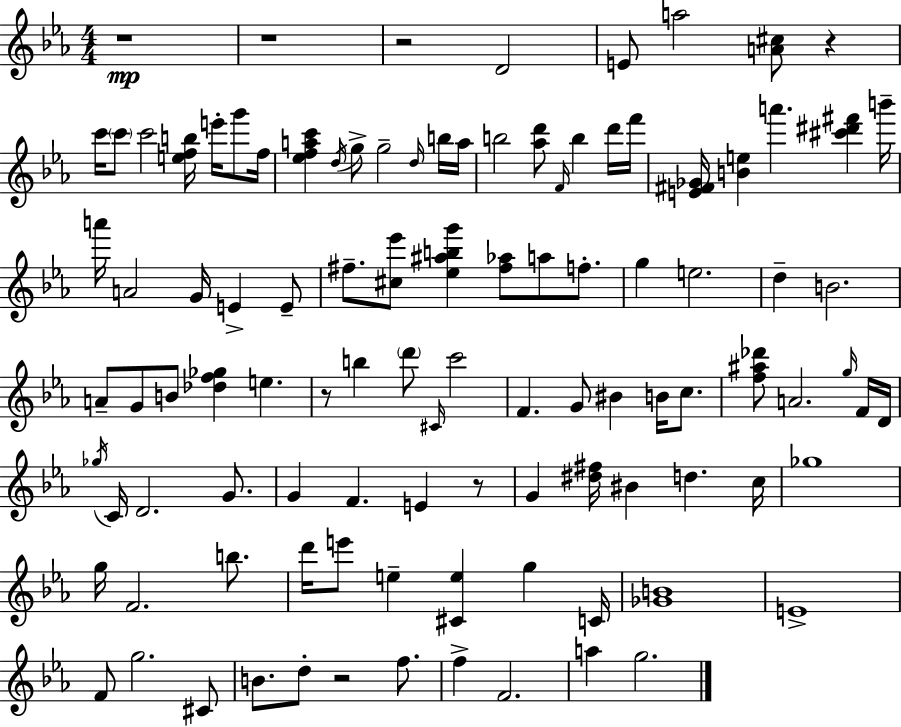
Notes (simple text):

R/w R/w R/h D4/h E4/e A5/h [A4,C#5]/e R/q C6/s C6/e C6/h [E5,F5,B5]/s E6/s G6/e F5/s [Eb5,F5,A5,C6]/q {D5/s} G5/e G5/h {D5/s} B5/s A5/s B5/h [Ab5,D6]/e {F4/s} B5/q D6/s F6/s [E4,F#4,Gb4]/s [B4,E5]/q A6/q. [C#6,D#6,F#6]/q B6/s A6/s A4/h G4/s E4/q E4/e F#5/e. [C#5,Eb6]/e [Eb5,A#5,B5,G6]/q [F#5,Ab5]/e A5/e F5/e. G5/q E5/h. D5/q B4/h. A4/e G4/e B4/e [Db5,F5,Gb5]/q E5/q. R/e B5/q D6/e {C#4/s} C6/h F4/q. G4/e B#4/q B4/s C5/e. [F5,A#5,Db6]/e A4/h. {G5/s} F4/s D4/s {Gb5/s} C4/s D4/h. G4/e. G4/q F4/q. E4/q R/e G4/q [D#5,F#5]/s B#4/q D5/q. C5/s Gb5/w G5/s F4/h. B5/e. D6/s E6/e E5/q [C#4,E5]/q G5/q C4/s [Gb4,B4]/w E4/w F4/e G5/h. C#4/e B4/e. D5/e R/h F5/e. F5/q F4/h. A5/q G5/h.